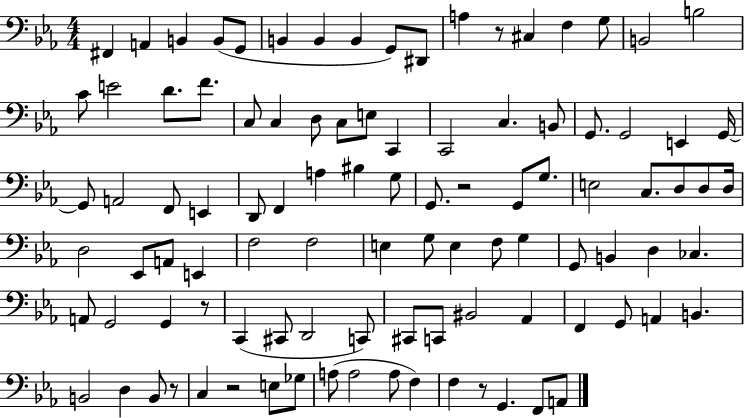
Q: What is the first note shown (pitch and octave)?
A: F#2